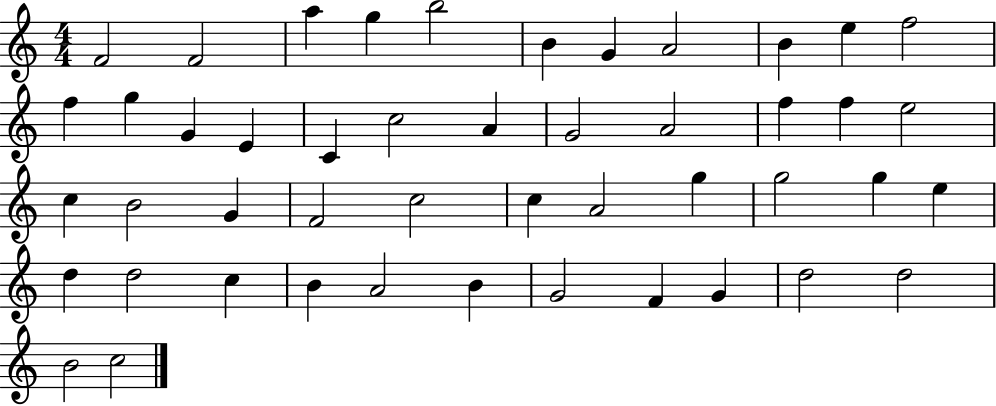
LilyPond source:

{
  \clef treble
  \numericTimeSignature
  \time 4/4
  \key c \major
  f'2 f'2 | a''4 g''4 b''2 | b'4 g'4 a'2 | b'4 e''4 f''2 | \break f''4 g''4 g'4 e'4 | c'4 c''2 a'4 | g'2 a'2 | f''4 f''4 e''2 | \break c''4 b'2 g'4 | f'2 c''2 | c''4 a'2 g''4 | g''2 g''4 e''4 | \break d''4 d''2 c''4 | b'4 a'2 b'4 | g'2 f'4 g'4 | d''2 d''2 | \break b'2 c''2 | \bar "|."
}